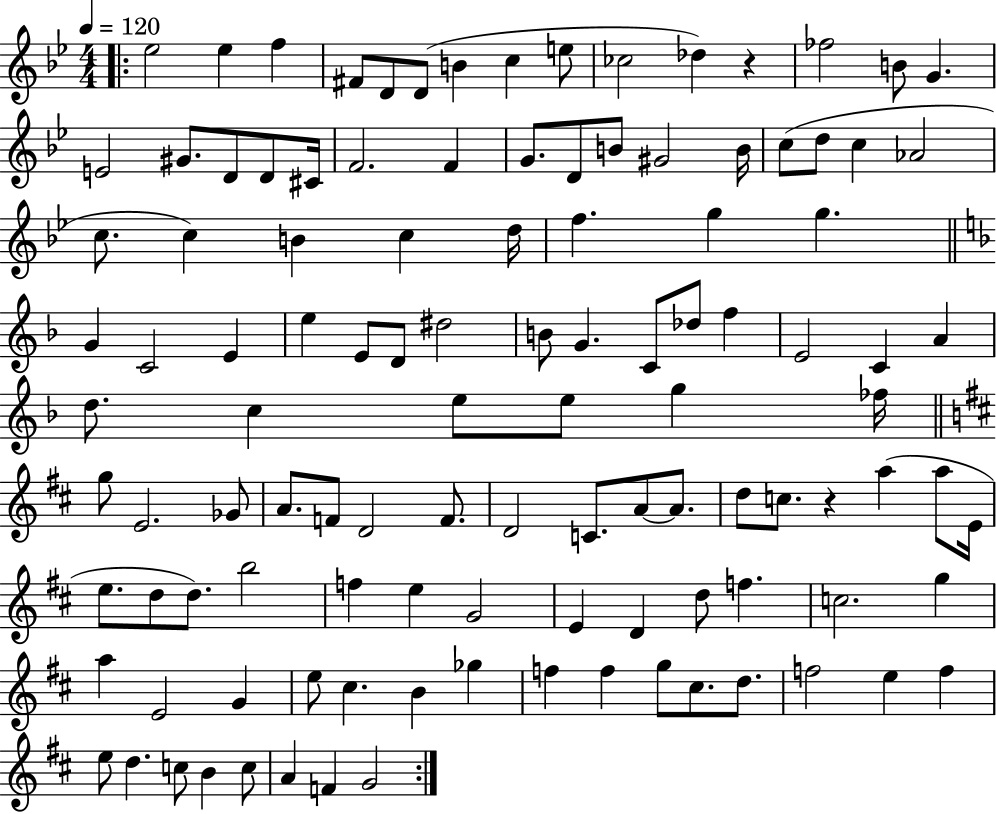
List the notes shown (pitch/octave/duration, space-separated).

Eb5/h Eb5/q F5/q F#4/e D4/e D4/e B4/q C5/q E5/e Cb5/h Db5/q R/q Fb5/h B4/e G4/q. E4/h G#4/e. D4/e D4/e C#4/s F4/h. F4/q G4/e. D4/e B4/e G#4/h B4/s C5/e D5/e C5/q Ab4/h C5/e. C5/q B4/q C5/q D5/s F5/q. G5/q G5/q. G4/q C4/h E4/q E5/q E4/e D4/e D#5/h B4/e G4/q. C4/e Db5/e F5/q E4/h C4/q A4/q D5/e. C5/q E5/e E5/e G5/q Fb5/s G5/e E4/h. Gb4/e A4/e. F4/e D4/h F4/e. D4/h C4/e. A4/e A4/e. D5/e C5/e. R/q A5/q A5/e E4/s E5/e. D5/e D5/e. B5/h F5/q E5/q G4/h E4/q D4/q D5/e F5/q. C5/h. G5/q A5/q E4/h G4/q E5/e C#5/q. B4/q Gb5/q F5/q F5/q G5/e C#5/e. D5/e. F5/h E5/q F5/q E5/e D5/q. C5/e B4/q C5/e A4/q F4/q G4/h